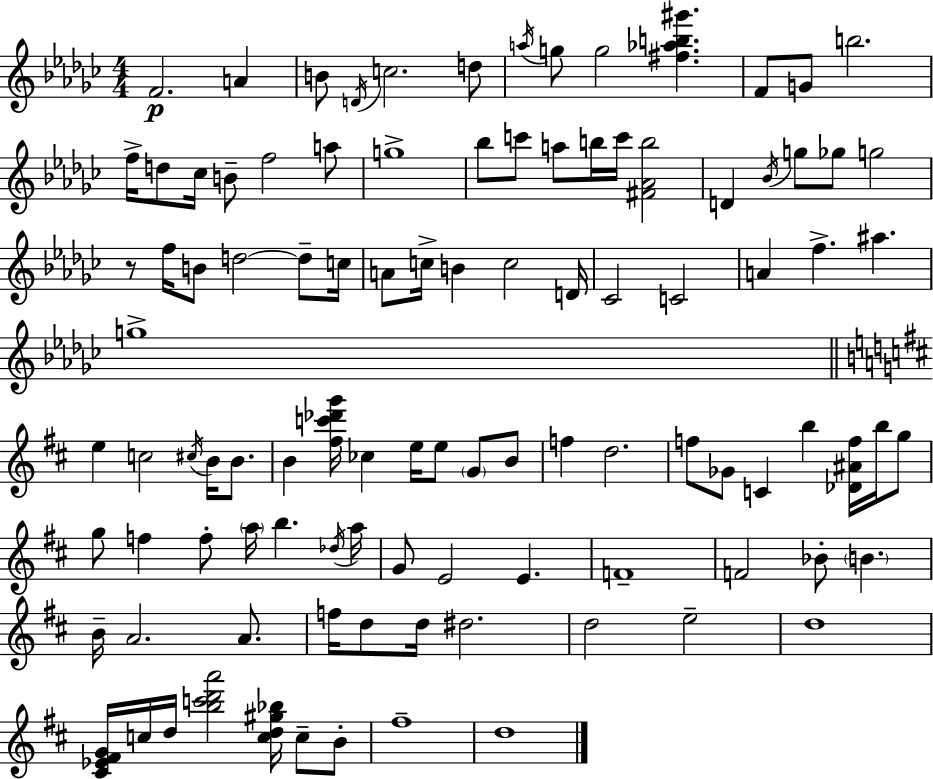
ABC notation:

X:1
T:
M:4/4
L:1/8
K:Ebm
!p!F6 =A2 | =B {/=D/2} =c6 =d | {/=a/2} =g =g4 [^f_a=b^g']3 | F =G =b6 |
!accent!f/2 =d c/2 !tenuto!=B f4 =a | !accent!=g8 | b =c' =a =b/2 =c'/2 [^F_A=b]4 | =D2 {/B/2} =g _g =g4 |
z f/2 =B =d4- !tenuto!=d =c/2 | =A !accent!=c/2 =B2 =c4 =D/2 | C4 =C4 | =A2 !accent!f3 ^a3 |
!accent!=g8 ||
K:D
e2 =c4 {/^c/2} B/2 B3/2 | B2 [f=c'_d'g']/2 _c2 e/2 e G B | =f2 d6 | =f _G =C2 b2 [_D^A=f]/2 b/2 =g |
g =f2 .=f a/2 b3 {/_d/2} a/2 | G E4 E3 | !tenuto!=F8 | =F4 ._B =B3 |
!tenuto!B/2 A6 A3/2 | =f/2 d d/2 ^d6 | d4 !tenuto!e4 | d8 |
[C_EFG]/2 =c/2 d/2 [b=c'd'a']4 [=cd^g_b]/2 !tenuto!=c .=B | !tenuto!f8 | d8 |]